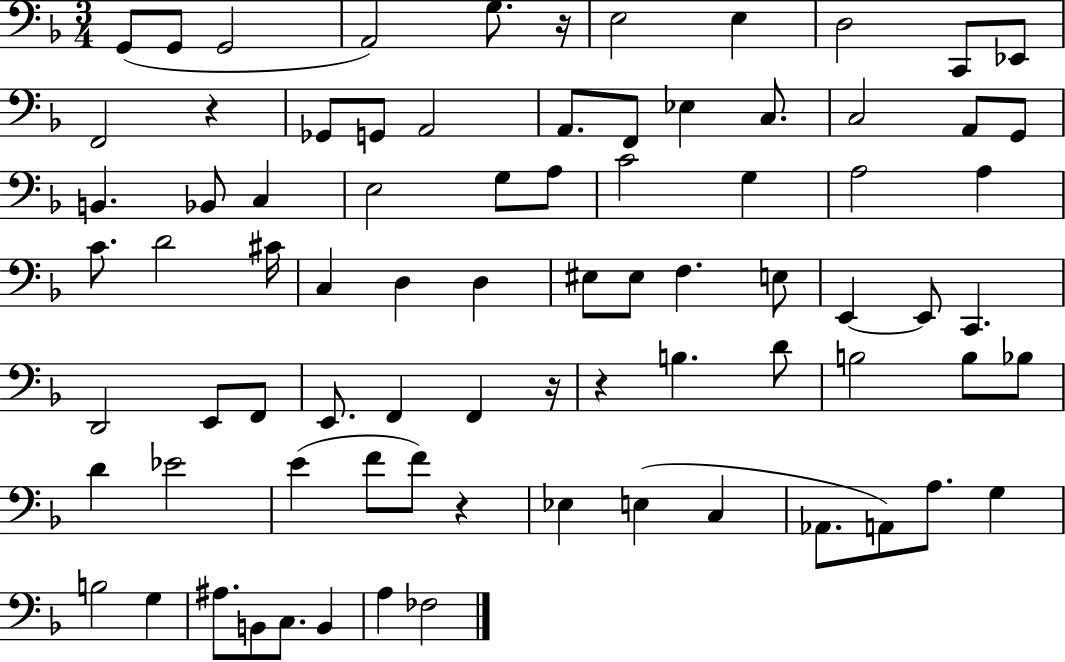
G2/e G2/e G2/h A2/h G3/e. R/s E3/h E3/q D3/h C2/e Eb2/e F2/h R/q Gb2/e G2/e A2/h A2/e. F2/e Eb3/q C3/e. C3/h A2/e G2/e B2/q. Bb2/e C3/q E3/h G3/e A3/e C4/h G3/q A3/h A3/q C4/e. D4/h C#4/s C3/q D3/q D3/q E#3/e E#3/e F3/q. E3/e E2/q E2/e C2/q. D2/h E2/e F2/e E2/e. F2/q F2/q R/s R/q B3/q. D4/e B3/h B3/e Bb3/e D4/q Eb4/h E4/q F4/e F4/e R/q Eb3/q E3/q C3/q Ab2/e. A2/e A3/e. G3/q B3/h G3/q A#3/e. B2/e C3/e. B2/q A3/q Fb3/h